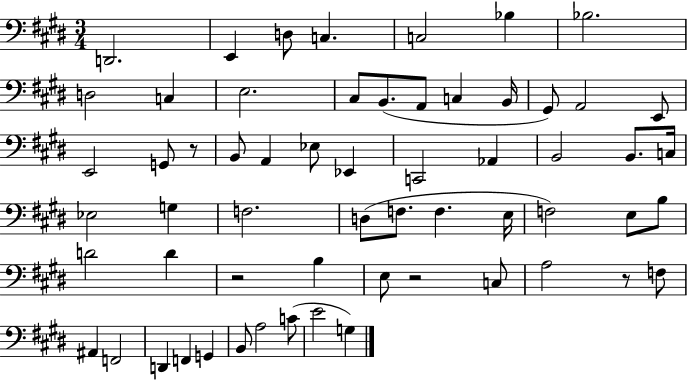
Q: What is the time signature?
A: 3/4